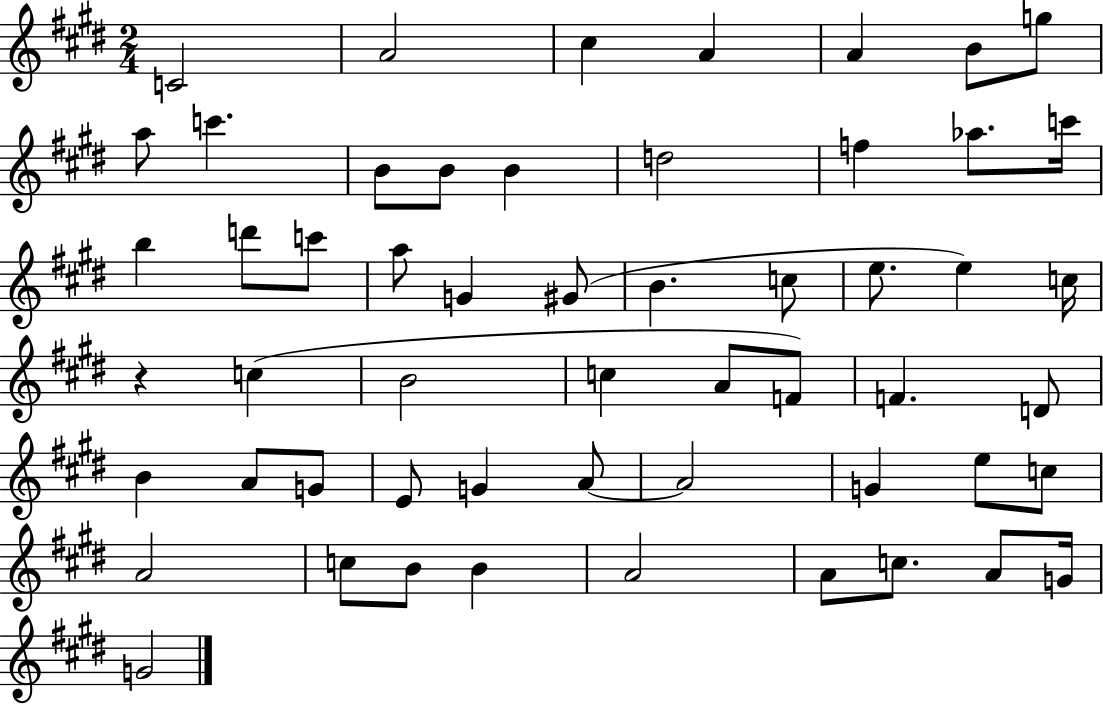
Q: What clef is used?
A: treble